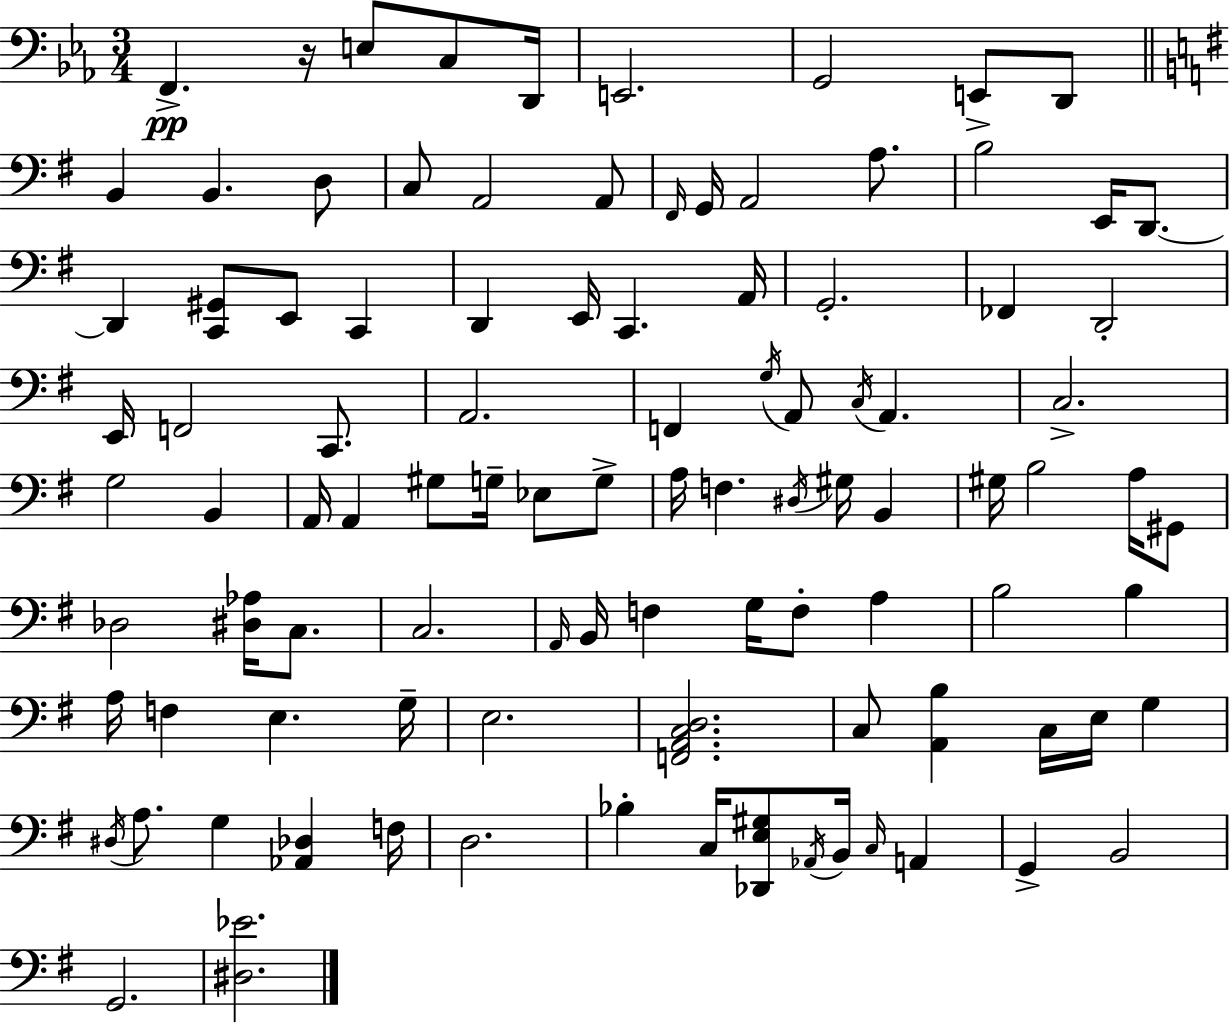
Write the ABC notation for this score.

X:1
T:
M:3/4
L:1/8
K:Eb clef=bass
!pp!!accent!F,,3 z/2 =E, C, D,,/2 | =E,,6 | G,,4 !accent!=E,, D,, ||
K:Em clef=bass
B,,2 B,,3 D, | C, A,,4 A,, | {F,,/2} G,,/2 A,,4 A,3/2 | B,4 E,,/2 D,,3/2- |
D,,2 [C,,^G,,] E,, C,,2 | D,,2 E,,/2 C,,3 A,,/2 | .G,,6 | _F,,2 .D,,4 |
E,,/2 =F,,4 C,,3/2 | A,,6 | =F,,2 {/G,/2} A,, {/C,/2} A,,3 | !accent!C,6 |
G,4 B,,2 | A,,/2 A,,2 ^G, !tenuto!=G,/2 _E, !accent!=G, | A,/2 =F,3 {/^D,/2} ^G,/2 B,,2 | ^G,/2 B,4 A,/2 ^G,, |
_D,4 [^D,_A,]/2 C,3/2 | C,6 | {A,,/2} B,,/2 =F,2 G,/2 .=F, A,2 | B,4 B,2 |
A,/2 =F,2 E,3 !tenuto!G,/2 | E,6 | [=F,,A,,C,D,]6 | C, [A,,B,]2 C,/2 E,/2 G,2 |
{/^D,/2} A,3/2 G,2 [_A,,_D,]2 =F,/2 | D,6 | ._B,2 C,/2 [_D,,E,^G,] {/_A,,/2} =B,,/2 {C,/2} =A,,2 | !accent!G,,2 B,,4 |
G,,6 | [^D,_E]6 |]